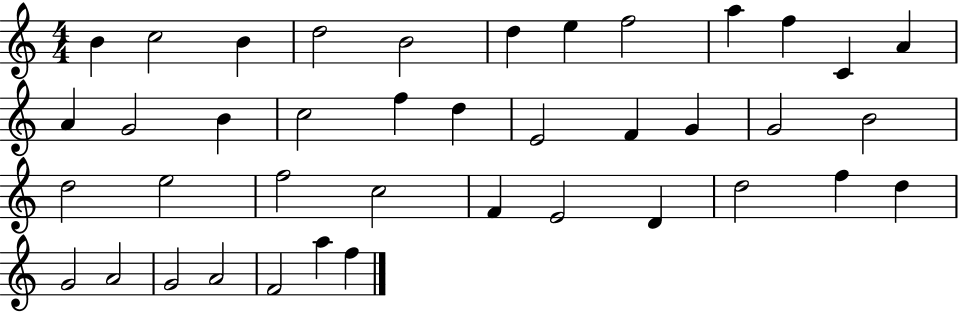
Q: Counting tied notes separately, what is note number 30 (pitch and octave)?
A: D4